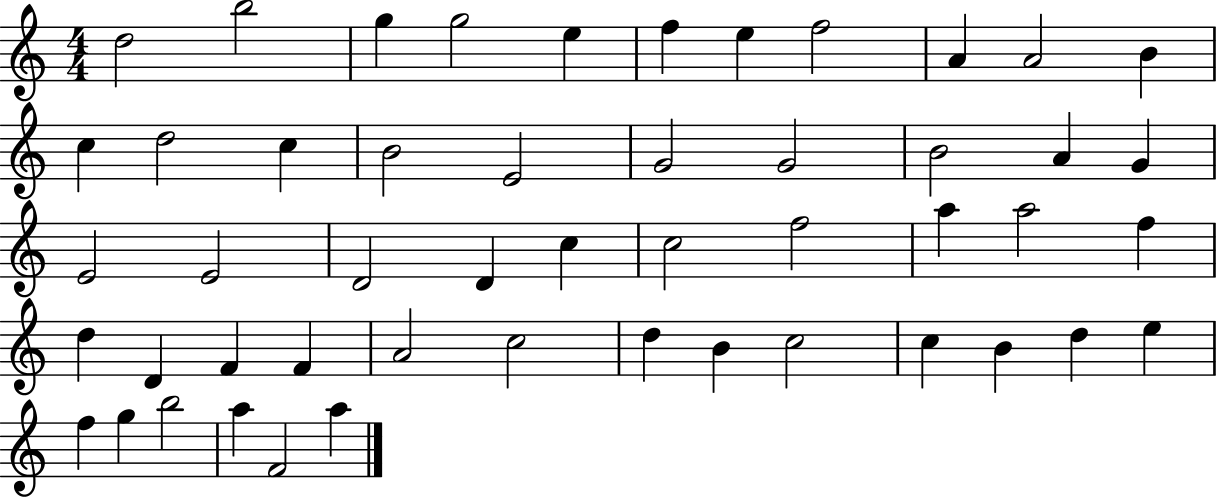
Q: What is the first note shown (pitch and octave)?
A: D5